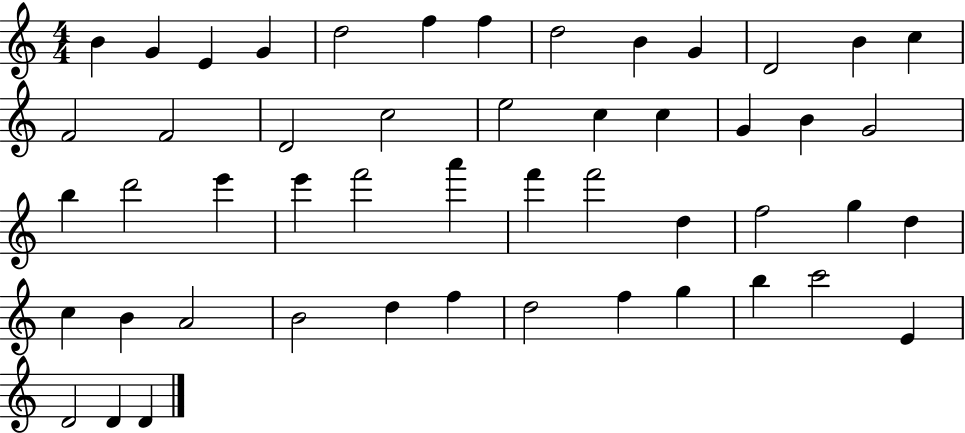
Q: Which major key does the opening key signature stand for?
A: C major